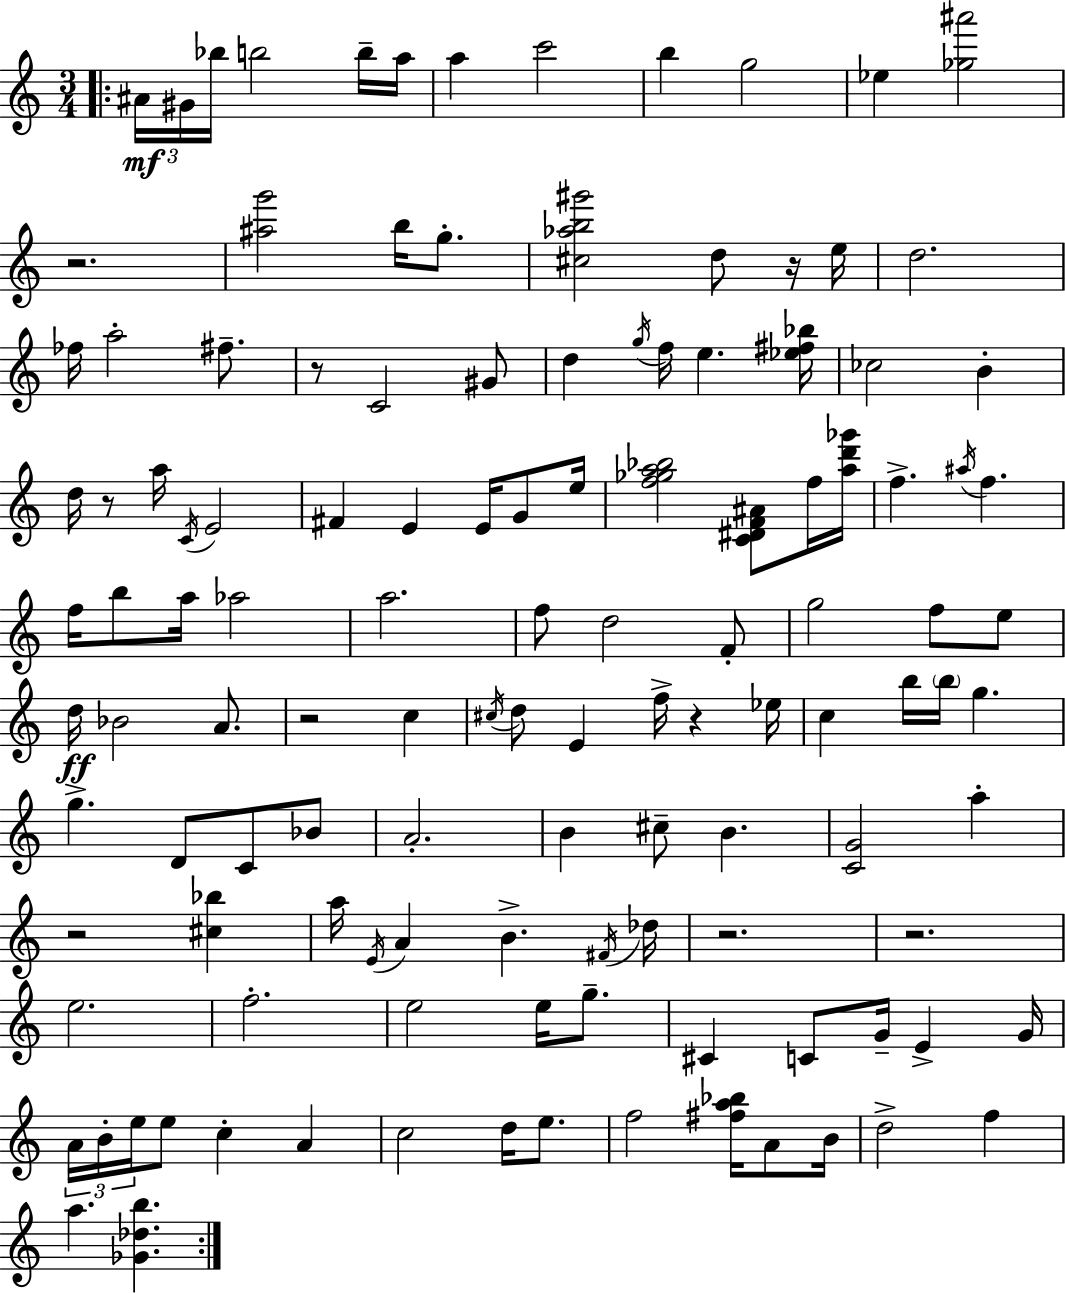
{
  \clef treble
  \numericTimeSignature
  \time 3/4
  \key c \major
  \repeat volta 2 { \bar ".|:" \tuplet 3/2 { ais'16\mf gis'16 bes''16 } b''2 b''16-- a''16 | a''4 c'''2 | b''4 g''2 | ees''4 <ges'' ais'''>2 | \break r2. | <ais'' g'''>2 b''16 g''8.-. | <cis'' aes'' b'' gis'''>2 d''8 r16 e''16 | d''2. | \break fes''16 a''2-. fis''8.-- | r8 c'2 gis'8 | d''4 \acciaccatura { g''16 } f''16 e''4. <ees'' fis'' bes''>16 | ces''2 b'4-. | \break d''16 r8 a''16 \acciaccatura { c'16 } e'2 | fis'4 e'4 e'16 g'8 e''16 | <f'' ges'' a'' bes''>2 <c' dis' f' ais'>8 f''16 <a'' d''' ges'''>16 | f''4.-> \acciaccatura { ais''16 } f''4. | \break f''16 b''8 a''16 aes''2 | a''2. | f''8 d''2 f'8-. | g''2 f''8 e''8 | \break d''16\ff bes'2 a'8. | r2 c''4 | \acciaccatura { cis''16 } d''8 e'4 f''16-> r4 ees''16 | c''4 b''16 \parenthesize b''16 g''4. | \break g''4.-> d'8 c'8 bes'8 | a'2.-. | b'4 cis''8-- b'4. | <c' g'>2 a''4-. | \break r2 <cis'' bes''>4 | a''16 \acciaccatura { e'16 } a'4 b'4.-> \acciaccatura { fis'16 } des''16 | r2. | r2. | \break e''2. | f''2.-. | e''2 e''16 g''8.-- | cis'4 c'8 g'16-- e'4-> g'16 | \break \tuplet 3/2 { a'16 b'16-. e''16 } e''8 c''4-. a'4 | c''2 d''16 e''8. | f''2 <fis'' a'' bes''>16 a'8 b'16 | d''2-> f''4 | \break a''4. <ges' des'' b''>4. | }
}